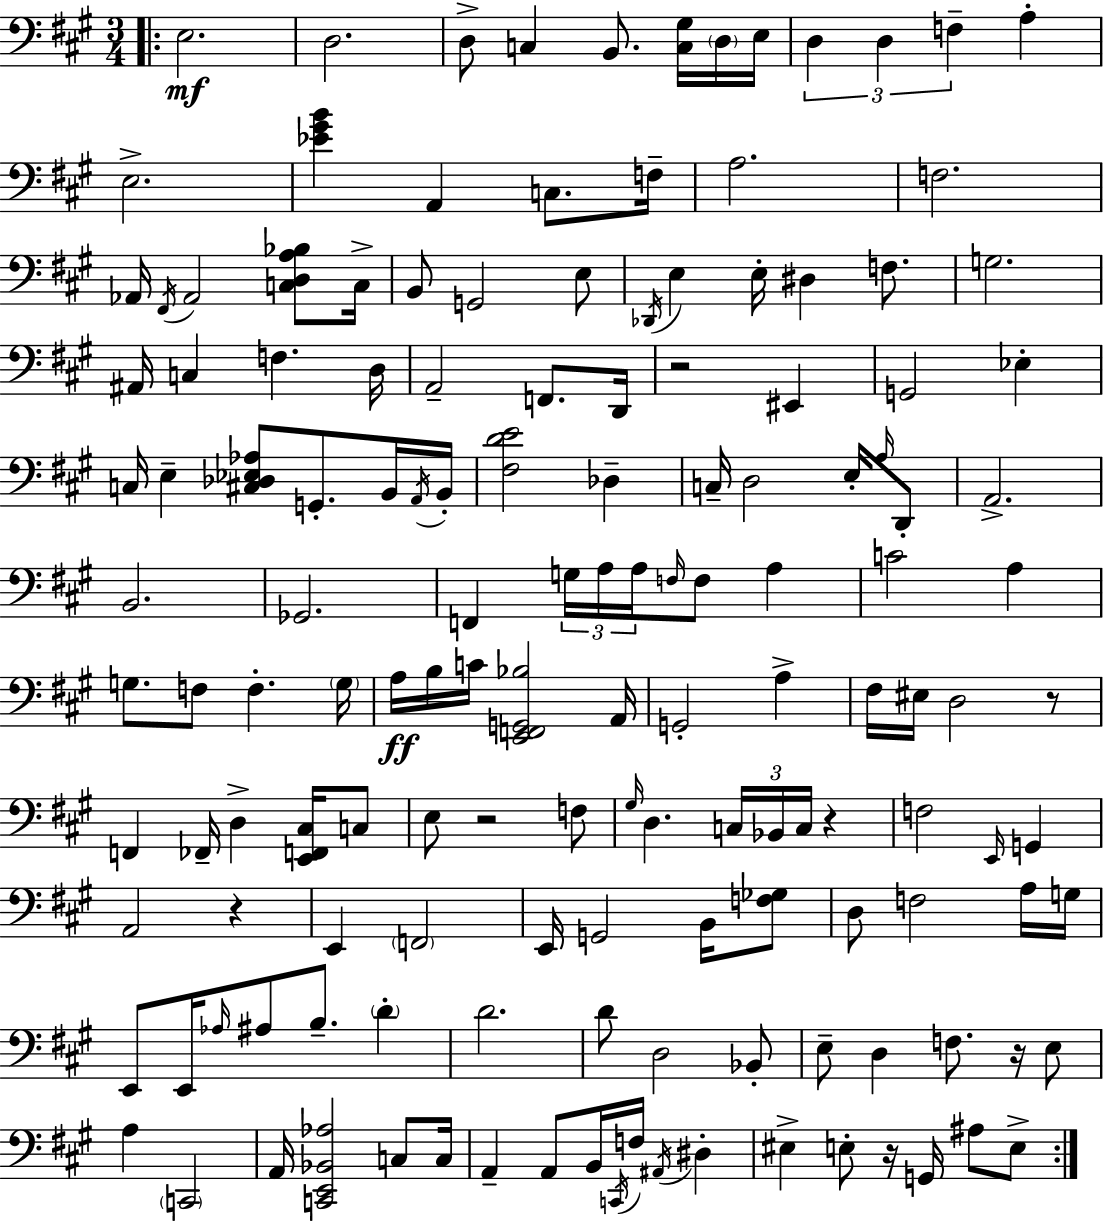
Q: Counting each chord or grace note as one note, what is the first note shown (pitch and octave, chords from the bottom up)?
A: E3